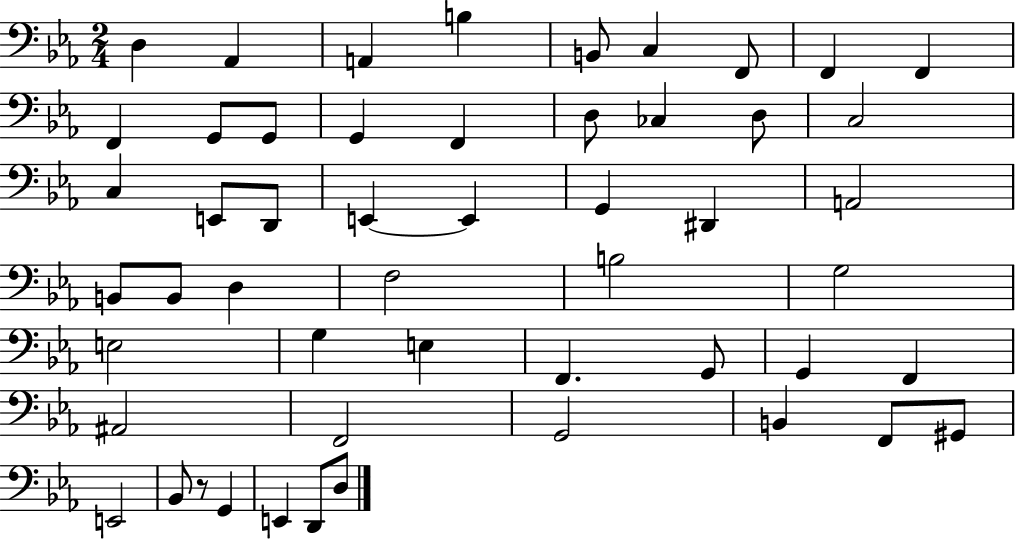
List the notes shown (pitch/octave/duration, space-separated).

D3/q Ab2/q A2/q B3/q B2/e C3/q F2/e F2/q F2/q F2/q G2/e G2/e G2/q F2/q D3/e Cb3/q D3/e C3/h C3/q E2/e D2/e E2/q E2/q G2/q D#2/q A2/h B2/e B2/e D3/q F3/h B3/h G3/h E3/h G3/q E3/q F2/q. G2/e G2/q F2/q A#2/h F2/h G2/h B2/q F2/e G#2/e E2/h Bb2/e R/e G2/q E2/q D2/e D3/e